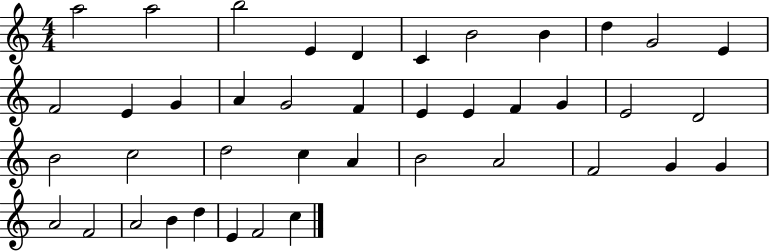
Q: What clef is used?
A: treble